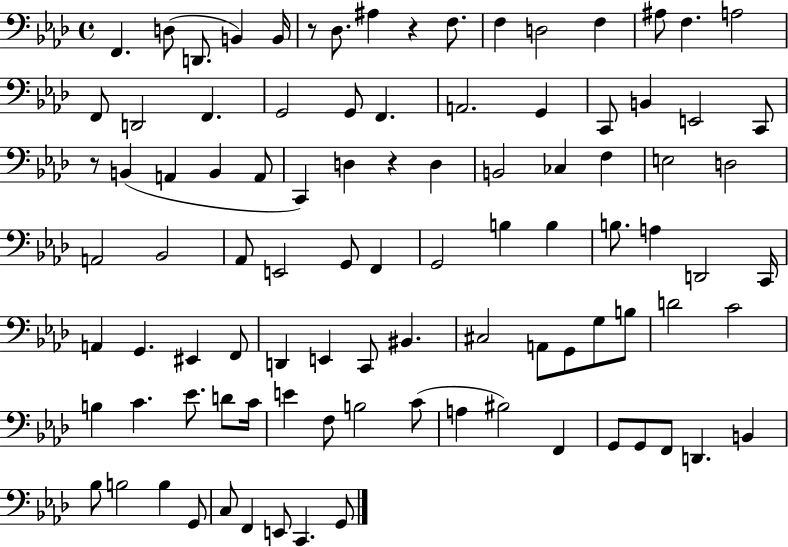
{
  \clef bass
  \time 4/4
  \defaultTimeSignature
  \key aes \major
  f,4. d8( d,8. b,4) b,16 | r8 des8. ais4 r4 f8. | f4 d2 f4 | ais8 f4. a2 | \break f,8 d,2 f,4. | g,2 g,8 f,4. | a,2. g,4 | c,8 b,4 e,2 c,8 | \break r8 b,4( a,4 b,4 a,8 | c,4) d4 r4 d4 | b,2 ces4 f4 | e2 d2 | \break a,2 bes,2 | aes,8 e,2 g,8 f,4 | g,2 b4 b4 | b8. a4 d,2 c,16 | \break a,4 g,4. eis,4 f,8 | d,4 e,4 c,8 bis,4. | cis2 a,8 g,8 g8 b8 | d'2 c'2 | \break b4 c'4. ees'8. d'8 c'16 | e'4 f8 b2 c'8( | a4 bis2) f,4 | g,8 g,8 f,8 d,4. b,4 | \break bes8 b2 b4 g,8 | c8 f,4 e,8 c,4. g,8 | \bar "|."
}